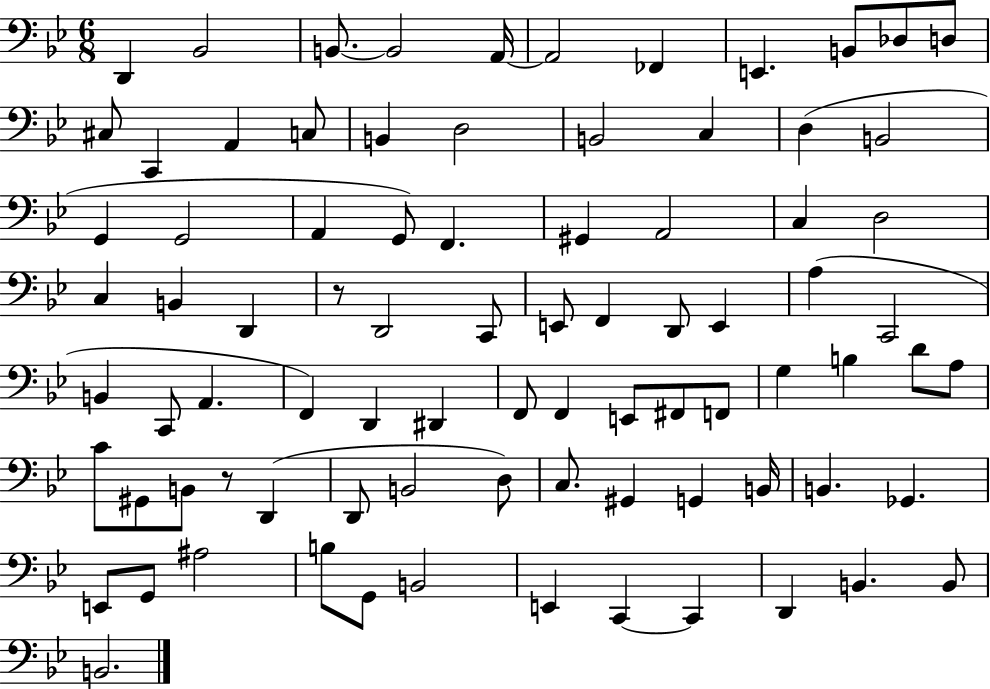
D2/q Bb2/h B2/e. B2/h A2/s A2/h Fb2/q E2/q. B2/e Db3/e D3/e C#3/e C2/q A2/q C3/e B2/q D3/h B2/h C3/q D3/q B2/h G2/q G2/h A2/q G2/e F2/q. G#2/q A2/h C3/q D3/h C3/q B2/q D2/q R/e D2/h C2/e E2/e F2/q D2/e E2/q A3/q C2/h B2/q C2/e A2/q. F2/q D2/q D#2/q F2/e F2/q E2/e F#2/e F2/e G3/q B3/q D4/e A3/e C4/e G#2/e B2/e R/e D2/q D2/e B2/h D3/e C3/e. G#2/q G2/q B2/s B2/q. Gb2/q. E2/e G2/e A#3/h B3/e G2/e B2/h E2/q C2/q C2/q D2/q B2/q. B2/e B2/h.